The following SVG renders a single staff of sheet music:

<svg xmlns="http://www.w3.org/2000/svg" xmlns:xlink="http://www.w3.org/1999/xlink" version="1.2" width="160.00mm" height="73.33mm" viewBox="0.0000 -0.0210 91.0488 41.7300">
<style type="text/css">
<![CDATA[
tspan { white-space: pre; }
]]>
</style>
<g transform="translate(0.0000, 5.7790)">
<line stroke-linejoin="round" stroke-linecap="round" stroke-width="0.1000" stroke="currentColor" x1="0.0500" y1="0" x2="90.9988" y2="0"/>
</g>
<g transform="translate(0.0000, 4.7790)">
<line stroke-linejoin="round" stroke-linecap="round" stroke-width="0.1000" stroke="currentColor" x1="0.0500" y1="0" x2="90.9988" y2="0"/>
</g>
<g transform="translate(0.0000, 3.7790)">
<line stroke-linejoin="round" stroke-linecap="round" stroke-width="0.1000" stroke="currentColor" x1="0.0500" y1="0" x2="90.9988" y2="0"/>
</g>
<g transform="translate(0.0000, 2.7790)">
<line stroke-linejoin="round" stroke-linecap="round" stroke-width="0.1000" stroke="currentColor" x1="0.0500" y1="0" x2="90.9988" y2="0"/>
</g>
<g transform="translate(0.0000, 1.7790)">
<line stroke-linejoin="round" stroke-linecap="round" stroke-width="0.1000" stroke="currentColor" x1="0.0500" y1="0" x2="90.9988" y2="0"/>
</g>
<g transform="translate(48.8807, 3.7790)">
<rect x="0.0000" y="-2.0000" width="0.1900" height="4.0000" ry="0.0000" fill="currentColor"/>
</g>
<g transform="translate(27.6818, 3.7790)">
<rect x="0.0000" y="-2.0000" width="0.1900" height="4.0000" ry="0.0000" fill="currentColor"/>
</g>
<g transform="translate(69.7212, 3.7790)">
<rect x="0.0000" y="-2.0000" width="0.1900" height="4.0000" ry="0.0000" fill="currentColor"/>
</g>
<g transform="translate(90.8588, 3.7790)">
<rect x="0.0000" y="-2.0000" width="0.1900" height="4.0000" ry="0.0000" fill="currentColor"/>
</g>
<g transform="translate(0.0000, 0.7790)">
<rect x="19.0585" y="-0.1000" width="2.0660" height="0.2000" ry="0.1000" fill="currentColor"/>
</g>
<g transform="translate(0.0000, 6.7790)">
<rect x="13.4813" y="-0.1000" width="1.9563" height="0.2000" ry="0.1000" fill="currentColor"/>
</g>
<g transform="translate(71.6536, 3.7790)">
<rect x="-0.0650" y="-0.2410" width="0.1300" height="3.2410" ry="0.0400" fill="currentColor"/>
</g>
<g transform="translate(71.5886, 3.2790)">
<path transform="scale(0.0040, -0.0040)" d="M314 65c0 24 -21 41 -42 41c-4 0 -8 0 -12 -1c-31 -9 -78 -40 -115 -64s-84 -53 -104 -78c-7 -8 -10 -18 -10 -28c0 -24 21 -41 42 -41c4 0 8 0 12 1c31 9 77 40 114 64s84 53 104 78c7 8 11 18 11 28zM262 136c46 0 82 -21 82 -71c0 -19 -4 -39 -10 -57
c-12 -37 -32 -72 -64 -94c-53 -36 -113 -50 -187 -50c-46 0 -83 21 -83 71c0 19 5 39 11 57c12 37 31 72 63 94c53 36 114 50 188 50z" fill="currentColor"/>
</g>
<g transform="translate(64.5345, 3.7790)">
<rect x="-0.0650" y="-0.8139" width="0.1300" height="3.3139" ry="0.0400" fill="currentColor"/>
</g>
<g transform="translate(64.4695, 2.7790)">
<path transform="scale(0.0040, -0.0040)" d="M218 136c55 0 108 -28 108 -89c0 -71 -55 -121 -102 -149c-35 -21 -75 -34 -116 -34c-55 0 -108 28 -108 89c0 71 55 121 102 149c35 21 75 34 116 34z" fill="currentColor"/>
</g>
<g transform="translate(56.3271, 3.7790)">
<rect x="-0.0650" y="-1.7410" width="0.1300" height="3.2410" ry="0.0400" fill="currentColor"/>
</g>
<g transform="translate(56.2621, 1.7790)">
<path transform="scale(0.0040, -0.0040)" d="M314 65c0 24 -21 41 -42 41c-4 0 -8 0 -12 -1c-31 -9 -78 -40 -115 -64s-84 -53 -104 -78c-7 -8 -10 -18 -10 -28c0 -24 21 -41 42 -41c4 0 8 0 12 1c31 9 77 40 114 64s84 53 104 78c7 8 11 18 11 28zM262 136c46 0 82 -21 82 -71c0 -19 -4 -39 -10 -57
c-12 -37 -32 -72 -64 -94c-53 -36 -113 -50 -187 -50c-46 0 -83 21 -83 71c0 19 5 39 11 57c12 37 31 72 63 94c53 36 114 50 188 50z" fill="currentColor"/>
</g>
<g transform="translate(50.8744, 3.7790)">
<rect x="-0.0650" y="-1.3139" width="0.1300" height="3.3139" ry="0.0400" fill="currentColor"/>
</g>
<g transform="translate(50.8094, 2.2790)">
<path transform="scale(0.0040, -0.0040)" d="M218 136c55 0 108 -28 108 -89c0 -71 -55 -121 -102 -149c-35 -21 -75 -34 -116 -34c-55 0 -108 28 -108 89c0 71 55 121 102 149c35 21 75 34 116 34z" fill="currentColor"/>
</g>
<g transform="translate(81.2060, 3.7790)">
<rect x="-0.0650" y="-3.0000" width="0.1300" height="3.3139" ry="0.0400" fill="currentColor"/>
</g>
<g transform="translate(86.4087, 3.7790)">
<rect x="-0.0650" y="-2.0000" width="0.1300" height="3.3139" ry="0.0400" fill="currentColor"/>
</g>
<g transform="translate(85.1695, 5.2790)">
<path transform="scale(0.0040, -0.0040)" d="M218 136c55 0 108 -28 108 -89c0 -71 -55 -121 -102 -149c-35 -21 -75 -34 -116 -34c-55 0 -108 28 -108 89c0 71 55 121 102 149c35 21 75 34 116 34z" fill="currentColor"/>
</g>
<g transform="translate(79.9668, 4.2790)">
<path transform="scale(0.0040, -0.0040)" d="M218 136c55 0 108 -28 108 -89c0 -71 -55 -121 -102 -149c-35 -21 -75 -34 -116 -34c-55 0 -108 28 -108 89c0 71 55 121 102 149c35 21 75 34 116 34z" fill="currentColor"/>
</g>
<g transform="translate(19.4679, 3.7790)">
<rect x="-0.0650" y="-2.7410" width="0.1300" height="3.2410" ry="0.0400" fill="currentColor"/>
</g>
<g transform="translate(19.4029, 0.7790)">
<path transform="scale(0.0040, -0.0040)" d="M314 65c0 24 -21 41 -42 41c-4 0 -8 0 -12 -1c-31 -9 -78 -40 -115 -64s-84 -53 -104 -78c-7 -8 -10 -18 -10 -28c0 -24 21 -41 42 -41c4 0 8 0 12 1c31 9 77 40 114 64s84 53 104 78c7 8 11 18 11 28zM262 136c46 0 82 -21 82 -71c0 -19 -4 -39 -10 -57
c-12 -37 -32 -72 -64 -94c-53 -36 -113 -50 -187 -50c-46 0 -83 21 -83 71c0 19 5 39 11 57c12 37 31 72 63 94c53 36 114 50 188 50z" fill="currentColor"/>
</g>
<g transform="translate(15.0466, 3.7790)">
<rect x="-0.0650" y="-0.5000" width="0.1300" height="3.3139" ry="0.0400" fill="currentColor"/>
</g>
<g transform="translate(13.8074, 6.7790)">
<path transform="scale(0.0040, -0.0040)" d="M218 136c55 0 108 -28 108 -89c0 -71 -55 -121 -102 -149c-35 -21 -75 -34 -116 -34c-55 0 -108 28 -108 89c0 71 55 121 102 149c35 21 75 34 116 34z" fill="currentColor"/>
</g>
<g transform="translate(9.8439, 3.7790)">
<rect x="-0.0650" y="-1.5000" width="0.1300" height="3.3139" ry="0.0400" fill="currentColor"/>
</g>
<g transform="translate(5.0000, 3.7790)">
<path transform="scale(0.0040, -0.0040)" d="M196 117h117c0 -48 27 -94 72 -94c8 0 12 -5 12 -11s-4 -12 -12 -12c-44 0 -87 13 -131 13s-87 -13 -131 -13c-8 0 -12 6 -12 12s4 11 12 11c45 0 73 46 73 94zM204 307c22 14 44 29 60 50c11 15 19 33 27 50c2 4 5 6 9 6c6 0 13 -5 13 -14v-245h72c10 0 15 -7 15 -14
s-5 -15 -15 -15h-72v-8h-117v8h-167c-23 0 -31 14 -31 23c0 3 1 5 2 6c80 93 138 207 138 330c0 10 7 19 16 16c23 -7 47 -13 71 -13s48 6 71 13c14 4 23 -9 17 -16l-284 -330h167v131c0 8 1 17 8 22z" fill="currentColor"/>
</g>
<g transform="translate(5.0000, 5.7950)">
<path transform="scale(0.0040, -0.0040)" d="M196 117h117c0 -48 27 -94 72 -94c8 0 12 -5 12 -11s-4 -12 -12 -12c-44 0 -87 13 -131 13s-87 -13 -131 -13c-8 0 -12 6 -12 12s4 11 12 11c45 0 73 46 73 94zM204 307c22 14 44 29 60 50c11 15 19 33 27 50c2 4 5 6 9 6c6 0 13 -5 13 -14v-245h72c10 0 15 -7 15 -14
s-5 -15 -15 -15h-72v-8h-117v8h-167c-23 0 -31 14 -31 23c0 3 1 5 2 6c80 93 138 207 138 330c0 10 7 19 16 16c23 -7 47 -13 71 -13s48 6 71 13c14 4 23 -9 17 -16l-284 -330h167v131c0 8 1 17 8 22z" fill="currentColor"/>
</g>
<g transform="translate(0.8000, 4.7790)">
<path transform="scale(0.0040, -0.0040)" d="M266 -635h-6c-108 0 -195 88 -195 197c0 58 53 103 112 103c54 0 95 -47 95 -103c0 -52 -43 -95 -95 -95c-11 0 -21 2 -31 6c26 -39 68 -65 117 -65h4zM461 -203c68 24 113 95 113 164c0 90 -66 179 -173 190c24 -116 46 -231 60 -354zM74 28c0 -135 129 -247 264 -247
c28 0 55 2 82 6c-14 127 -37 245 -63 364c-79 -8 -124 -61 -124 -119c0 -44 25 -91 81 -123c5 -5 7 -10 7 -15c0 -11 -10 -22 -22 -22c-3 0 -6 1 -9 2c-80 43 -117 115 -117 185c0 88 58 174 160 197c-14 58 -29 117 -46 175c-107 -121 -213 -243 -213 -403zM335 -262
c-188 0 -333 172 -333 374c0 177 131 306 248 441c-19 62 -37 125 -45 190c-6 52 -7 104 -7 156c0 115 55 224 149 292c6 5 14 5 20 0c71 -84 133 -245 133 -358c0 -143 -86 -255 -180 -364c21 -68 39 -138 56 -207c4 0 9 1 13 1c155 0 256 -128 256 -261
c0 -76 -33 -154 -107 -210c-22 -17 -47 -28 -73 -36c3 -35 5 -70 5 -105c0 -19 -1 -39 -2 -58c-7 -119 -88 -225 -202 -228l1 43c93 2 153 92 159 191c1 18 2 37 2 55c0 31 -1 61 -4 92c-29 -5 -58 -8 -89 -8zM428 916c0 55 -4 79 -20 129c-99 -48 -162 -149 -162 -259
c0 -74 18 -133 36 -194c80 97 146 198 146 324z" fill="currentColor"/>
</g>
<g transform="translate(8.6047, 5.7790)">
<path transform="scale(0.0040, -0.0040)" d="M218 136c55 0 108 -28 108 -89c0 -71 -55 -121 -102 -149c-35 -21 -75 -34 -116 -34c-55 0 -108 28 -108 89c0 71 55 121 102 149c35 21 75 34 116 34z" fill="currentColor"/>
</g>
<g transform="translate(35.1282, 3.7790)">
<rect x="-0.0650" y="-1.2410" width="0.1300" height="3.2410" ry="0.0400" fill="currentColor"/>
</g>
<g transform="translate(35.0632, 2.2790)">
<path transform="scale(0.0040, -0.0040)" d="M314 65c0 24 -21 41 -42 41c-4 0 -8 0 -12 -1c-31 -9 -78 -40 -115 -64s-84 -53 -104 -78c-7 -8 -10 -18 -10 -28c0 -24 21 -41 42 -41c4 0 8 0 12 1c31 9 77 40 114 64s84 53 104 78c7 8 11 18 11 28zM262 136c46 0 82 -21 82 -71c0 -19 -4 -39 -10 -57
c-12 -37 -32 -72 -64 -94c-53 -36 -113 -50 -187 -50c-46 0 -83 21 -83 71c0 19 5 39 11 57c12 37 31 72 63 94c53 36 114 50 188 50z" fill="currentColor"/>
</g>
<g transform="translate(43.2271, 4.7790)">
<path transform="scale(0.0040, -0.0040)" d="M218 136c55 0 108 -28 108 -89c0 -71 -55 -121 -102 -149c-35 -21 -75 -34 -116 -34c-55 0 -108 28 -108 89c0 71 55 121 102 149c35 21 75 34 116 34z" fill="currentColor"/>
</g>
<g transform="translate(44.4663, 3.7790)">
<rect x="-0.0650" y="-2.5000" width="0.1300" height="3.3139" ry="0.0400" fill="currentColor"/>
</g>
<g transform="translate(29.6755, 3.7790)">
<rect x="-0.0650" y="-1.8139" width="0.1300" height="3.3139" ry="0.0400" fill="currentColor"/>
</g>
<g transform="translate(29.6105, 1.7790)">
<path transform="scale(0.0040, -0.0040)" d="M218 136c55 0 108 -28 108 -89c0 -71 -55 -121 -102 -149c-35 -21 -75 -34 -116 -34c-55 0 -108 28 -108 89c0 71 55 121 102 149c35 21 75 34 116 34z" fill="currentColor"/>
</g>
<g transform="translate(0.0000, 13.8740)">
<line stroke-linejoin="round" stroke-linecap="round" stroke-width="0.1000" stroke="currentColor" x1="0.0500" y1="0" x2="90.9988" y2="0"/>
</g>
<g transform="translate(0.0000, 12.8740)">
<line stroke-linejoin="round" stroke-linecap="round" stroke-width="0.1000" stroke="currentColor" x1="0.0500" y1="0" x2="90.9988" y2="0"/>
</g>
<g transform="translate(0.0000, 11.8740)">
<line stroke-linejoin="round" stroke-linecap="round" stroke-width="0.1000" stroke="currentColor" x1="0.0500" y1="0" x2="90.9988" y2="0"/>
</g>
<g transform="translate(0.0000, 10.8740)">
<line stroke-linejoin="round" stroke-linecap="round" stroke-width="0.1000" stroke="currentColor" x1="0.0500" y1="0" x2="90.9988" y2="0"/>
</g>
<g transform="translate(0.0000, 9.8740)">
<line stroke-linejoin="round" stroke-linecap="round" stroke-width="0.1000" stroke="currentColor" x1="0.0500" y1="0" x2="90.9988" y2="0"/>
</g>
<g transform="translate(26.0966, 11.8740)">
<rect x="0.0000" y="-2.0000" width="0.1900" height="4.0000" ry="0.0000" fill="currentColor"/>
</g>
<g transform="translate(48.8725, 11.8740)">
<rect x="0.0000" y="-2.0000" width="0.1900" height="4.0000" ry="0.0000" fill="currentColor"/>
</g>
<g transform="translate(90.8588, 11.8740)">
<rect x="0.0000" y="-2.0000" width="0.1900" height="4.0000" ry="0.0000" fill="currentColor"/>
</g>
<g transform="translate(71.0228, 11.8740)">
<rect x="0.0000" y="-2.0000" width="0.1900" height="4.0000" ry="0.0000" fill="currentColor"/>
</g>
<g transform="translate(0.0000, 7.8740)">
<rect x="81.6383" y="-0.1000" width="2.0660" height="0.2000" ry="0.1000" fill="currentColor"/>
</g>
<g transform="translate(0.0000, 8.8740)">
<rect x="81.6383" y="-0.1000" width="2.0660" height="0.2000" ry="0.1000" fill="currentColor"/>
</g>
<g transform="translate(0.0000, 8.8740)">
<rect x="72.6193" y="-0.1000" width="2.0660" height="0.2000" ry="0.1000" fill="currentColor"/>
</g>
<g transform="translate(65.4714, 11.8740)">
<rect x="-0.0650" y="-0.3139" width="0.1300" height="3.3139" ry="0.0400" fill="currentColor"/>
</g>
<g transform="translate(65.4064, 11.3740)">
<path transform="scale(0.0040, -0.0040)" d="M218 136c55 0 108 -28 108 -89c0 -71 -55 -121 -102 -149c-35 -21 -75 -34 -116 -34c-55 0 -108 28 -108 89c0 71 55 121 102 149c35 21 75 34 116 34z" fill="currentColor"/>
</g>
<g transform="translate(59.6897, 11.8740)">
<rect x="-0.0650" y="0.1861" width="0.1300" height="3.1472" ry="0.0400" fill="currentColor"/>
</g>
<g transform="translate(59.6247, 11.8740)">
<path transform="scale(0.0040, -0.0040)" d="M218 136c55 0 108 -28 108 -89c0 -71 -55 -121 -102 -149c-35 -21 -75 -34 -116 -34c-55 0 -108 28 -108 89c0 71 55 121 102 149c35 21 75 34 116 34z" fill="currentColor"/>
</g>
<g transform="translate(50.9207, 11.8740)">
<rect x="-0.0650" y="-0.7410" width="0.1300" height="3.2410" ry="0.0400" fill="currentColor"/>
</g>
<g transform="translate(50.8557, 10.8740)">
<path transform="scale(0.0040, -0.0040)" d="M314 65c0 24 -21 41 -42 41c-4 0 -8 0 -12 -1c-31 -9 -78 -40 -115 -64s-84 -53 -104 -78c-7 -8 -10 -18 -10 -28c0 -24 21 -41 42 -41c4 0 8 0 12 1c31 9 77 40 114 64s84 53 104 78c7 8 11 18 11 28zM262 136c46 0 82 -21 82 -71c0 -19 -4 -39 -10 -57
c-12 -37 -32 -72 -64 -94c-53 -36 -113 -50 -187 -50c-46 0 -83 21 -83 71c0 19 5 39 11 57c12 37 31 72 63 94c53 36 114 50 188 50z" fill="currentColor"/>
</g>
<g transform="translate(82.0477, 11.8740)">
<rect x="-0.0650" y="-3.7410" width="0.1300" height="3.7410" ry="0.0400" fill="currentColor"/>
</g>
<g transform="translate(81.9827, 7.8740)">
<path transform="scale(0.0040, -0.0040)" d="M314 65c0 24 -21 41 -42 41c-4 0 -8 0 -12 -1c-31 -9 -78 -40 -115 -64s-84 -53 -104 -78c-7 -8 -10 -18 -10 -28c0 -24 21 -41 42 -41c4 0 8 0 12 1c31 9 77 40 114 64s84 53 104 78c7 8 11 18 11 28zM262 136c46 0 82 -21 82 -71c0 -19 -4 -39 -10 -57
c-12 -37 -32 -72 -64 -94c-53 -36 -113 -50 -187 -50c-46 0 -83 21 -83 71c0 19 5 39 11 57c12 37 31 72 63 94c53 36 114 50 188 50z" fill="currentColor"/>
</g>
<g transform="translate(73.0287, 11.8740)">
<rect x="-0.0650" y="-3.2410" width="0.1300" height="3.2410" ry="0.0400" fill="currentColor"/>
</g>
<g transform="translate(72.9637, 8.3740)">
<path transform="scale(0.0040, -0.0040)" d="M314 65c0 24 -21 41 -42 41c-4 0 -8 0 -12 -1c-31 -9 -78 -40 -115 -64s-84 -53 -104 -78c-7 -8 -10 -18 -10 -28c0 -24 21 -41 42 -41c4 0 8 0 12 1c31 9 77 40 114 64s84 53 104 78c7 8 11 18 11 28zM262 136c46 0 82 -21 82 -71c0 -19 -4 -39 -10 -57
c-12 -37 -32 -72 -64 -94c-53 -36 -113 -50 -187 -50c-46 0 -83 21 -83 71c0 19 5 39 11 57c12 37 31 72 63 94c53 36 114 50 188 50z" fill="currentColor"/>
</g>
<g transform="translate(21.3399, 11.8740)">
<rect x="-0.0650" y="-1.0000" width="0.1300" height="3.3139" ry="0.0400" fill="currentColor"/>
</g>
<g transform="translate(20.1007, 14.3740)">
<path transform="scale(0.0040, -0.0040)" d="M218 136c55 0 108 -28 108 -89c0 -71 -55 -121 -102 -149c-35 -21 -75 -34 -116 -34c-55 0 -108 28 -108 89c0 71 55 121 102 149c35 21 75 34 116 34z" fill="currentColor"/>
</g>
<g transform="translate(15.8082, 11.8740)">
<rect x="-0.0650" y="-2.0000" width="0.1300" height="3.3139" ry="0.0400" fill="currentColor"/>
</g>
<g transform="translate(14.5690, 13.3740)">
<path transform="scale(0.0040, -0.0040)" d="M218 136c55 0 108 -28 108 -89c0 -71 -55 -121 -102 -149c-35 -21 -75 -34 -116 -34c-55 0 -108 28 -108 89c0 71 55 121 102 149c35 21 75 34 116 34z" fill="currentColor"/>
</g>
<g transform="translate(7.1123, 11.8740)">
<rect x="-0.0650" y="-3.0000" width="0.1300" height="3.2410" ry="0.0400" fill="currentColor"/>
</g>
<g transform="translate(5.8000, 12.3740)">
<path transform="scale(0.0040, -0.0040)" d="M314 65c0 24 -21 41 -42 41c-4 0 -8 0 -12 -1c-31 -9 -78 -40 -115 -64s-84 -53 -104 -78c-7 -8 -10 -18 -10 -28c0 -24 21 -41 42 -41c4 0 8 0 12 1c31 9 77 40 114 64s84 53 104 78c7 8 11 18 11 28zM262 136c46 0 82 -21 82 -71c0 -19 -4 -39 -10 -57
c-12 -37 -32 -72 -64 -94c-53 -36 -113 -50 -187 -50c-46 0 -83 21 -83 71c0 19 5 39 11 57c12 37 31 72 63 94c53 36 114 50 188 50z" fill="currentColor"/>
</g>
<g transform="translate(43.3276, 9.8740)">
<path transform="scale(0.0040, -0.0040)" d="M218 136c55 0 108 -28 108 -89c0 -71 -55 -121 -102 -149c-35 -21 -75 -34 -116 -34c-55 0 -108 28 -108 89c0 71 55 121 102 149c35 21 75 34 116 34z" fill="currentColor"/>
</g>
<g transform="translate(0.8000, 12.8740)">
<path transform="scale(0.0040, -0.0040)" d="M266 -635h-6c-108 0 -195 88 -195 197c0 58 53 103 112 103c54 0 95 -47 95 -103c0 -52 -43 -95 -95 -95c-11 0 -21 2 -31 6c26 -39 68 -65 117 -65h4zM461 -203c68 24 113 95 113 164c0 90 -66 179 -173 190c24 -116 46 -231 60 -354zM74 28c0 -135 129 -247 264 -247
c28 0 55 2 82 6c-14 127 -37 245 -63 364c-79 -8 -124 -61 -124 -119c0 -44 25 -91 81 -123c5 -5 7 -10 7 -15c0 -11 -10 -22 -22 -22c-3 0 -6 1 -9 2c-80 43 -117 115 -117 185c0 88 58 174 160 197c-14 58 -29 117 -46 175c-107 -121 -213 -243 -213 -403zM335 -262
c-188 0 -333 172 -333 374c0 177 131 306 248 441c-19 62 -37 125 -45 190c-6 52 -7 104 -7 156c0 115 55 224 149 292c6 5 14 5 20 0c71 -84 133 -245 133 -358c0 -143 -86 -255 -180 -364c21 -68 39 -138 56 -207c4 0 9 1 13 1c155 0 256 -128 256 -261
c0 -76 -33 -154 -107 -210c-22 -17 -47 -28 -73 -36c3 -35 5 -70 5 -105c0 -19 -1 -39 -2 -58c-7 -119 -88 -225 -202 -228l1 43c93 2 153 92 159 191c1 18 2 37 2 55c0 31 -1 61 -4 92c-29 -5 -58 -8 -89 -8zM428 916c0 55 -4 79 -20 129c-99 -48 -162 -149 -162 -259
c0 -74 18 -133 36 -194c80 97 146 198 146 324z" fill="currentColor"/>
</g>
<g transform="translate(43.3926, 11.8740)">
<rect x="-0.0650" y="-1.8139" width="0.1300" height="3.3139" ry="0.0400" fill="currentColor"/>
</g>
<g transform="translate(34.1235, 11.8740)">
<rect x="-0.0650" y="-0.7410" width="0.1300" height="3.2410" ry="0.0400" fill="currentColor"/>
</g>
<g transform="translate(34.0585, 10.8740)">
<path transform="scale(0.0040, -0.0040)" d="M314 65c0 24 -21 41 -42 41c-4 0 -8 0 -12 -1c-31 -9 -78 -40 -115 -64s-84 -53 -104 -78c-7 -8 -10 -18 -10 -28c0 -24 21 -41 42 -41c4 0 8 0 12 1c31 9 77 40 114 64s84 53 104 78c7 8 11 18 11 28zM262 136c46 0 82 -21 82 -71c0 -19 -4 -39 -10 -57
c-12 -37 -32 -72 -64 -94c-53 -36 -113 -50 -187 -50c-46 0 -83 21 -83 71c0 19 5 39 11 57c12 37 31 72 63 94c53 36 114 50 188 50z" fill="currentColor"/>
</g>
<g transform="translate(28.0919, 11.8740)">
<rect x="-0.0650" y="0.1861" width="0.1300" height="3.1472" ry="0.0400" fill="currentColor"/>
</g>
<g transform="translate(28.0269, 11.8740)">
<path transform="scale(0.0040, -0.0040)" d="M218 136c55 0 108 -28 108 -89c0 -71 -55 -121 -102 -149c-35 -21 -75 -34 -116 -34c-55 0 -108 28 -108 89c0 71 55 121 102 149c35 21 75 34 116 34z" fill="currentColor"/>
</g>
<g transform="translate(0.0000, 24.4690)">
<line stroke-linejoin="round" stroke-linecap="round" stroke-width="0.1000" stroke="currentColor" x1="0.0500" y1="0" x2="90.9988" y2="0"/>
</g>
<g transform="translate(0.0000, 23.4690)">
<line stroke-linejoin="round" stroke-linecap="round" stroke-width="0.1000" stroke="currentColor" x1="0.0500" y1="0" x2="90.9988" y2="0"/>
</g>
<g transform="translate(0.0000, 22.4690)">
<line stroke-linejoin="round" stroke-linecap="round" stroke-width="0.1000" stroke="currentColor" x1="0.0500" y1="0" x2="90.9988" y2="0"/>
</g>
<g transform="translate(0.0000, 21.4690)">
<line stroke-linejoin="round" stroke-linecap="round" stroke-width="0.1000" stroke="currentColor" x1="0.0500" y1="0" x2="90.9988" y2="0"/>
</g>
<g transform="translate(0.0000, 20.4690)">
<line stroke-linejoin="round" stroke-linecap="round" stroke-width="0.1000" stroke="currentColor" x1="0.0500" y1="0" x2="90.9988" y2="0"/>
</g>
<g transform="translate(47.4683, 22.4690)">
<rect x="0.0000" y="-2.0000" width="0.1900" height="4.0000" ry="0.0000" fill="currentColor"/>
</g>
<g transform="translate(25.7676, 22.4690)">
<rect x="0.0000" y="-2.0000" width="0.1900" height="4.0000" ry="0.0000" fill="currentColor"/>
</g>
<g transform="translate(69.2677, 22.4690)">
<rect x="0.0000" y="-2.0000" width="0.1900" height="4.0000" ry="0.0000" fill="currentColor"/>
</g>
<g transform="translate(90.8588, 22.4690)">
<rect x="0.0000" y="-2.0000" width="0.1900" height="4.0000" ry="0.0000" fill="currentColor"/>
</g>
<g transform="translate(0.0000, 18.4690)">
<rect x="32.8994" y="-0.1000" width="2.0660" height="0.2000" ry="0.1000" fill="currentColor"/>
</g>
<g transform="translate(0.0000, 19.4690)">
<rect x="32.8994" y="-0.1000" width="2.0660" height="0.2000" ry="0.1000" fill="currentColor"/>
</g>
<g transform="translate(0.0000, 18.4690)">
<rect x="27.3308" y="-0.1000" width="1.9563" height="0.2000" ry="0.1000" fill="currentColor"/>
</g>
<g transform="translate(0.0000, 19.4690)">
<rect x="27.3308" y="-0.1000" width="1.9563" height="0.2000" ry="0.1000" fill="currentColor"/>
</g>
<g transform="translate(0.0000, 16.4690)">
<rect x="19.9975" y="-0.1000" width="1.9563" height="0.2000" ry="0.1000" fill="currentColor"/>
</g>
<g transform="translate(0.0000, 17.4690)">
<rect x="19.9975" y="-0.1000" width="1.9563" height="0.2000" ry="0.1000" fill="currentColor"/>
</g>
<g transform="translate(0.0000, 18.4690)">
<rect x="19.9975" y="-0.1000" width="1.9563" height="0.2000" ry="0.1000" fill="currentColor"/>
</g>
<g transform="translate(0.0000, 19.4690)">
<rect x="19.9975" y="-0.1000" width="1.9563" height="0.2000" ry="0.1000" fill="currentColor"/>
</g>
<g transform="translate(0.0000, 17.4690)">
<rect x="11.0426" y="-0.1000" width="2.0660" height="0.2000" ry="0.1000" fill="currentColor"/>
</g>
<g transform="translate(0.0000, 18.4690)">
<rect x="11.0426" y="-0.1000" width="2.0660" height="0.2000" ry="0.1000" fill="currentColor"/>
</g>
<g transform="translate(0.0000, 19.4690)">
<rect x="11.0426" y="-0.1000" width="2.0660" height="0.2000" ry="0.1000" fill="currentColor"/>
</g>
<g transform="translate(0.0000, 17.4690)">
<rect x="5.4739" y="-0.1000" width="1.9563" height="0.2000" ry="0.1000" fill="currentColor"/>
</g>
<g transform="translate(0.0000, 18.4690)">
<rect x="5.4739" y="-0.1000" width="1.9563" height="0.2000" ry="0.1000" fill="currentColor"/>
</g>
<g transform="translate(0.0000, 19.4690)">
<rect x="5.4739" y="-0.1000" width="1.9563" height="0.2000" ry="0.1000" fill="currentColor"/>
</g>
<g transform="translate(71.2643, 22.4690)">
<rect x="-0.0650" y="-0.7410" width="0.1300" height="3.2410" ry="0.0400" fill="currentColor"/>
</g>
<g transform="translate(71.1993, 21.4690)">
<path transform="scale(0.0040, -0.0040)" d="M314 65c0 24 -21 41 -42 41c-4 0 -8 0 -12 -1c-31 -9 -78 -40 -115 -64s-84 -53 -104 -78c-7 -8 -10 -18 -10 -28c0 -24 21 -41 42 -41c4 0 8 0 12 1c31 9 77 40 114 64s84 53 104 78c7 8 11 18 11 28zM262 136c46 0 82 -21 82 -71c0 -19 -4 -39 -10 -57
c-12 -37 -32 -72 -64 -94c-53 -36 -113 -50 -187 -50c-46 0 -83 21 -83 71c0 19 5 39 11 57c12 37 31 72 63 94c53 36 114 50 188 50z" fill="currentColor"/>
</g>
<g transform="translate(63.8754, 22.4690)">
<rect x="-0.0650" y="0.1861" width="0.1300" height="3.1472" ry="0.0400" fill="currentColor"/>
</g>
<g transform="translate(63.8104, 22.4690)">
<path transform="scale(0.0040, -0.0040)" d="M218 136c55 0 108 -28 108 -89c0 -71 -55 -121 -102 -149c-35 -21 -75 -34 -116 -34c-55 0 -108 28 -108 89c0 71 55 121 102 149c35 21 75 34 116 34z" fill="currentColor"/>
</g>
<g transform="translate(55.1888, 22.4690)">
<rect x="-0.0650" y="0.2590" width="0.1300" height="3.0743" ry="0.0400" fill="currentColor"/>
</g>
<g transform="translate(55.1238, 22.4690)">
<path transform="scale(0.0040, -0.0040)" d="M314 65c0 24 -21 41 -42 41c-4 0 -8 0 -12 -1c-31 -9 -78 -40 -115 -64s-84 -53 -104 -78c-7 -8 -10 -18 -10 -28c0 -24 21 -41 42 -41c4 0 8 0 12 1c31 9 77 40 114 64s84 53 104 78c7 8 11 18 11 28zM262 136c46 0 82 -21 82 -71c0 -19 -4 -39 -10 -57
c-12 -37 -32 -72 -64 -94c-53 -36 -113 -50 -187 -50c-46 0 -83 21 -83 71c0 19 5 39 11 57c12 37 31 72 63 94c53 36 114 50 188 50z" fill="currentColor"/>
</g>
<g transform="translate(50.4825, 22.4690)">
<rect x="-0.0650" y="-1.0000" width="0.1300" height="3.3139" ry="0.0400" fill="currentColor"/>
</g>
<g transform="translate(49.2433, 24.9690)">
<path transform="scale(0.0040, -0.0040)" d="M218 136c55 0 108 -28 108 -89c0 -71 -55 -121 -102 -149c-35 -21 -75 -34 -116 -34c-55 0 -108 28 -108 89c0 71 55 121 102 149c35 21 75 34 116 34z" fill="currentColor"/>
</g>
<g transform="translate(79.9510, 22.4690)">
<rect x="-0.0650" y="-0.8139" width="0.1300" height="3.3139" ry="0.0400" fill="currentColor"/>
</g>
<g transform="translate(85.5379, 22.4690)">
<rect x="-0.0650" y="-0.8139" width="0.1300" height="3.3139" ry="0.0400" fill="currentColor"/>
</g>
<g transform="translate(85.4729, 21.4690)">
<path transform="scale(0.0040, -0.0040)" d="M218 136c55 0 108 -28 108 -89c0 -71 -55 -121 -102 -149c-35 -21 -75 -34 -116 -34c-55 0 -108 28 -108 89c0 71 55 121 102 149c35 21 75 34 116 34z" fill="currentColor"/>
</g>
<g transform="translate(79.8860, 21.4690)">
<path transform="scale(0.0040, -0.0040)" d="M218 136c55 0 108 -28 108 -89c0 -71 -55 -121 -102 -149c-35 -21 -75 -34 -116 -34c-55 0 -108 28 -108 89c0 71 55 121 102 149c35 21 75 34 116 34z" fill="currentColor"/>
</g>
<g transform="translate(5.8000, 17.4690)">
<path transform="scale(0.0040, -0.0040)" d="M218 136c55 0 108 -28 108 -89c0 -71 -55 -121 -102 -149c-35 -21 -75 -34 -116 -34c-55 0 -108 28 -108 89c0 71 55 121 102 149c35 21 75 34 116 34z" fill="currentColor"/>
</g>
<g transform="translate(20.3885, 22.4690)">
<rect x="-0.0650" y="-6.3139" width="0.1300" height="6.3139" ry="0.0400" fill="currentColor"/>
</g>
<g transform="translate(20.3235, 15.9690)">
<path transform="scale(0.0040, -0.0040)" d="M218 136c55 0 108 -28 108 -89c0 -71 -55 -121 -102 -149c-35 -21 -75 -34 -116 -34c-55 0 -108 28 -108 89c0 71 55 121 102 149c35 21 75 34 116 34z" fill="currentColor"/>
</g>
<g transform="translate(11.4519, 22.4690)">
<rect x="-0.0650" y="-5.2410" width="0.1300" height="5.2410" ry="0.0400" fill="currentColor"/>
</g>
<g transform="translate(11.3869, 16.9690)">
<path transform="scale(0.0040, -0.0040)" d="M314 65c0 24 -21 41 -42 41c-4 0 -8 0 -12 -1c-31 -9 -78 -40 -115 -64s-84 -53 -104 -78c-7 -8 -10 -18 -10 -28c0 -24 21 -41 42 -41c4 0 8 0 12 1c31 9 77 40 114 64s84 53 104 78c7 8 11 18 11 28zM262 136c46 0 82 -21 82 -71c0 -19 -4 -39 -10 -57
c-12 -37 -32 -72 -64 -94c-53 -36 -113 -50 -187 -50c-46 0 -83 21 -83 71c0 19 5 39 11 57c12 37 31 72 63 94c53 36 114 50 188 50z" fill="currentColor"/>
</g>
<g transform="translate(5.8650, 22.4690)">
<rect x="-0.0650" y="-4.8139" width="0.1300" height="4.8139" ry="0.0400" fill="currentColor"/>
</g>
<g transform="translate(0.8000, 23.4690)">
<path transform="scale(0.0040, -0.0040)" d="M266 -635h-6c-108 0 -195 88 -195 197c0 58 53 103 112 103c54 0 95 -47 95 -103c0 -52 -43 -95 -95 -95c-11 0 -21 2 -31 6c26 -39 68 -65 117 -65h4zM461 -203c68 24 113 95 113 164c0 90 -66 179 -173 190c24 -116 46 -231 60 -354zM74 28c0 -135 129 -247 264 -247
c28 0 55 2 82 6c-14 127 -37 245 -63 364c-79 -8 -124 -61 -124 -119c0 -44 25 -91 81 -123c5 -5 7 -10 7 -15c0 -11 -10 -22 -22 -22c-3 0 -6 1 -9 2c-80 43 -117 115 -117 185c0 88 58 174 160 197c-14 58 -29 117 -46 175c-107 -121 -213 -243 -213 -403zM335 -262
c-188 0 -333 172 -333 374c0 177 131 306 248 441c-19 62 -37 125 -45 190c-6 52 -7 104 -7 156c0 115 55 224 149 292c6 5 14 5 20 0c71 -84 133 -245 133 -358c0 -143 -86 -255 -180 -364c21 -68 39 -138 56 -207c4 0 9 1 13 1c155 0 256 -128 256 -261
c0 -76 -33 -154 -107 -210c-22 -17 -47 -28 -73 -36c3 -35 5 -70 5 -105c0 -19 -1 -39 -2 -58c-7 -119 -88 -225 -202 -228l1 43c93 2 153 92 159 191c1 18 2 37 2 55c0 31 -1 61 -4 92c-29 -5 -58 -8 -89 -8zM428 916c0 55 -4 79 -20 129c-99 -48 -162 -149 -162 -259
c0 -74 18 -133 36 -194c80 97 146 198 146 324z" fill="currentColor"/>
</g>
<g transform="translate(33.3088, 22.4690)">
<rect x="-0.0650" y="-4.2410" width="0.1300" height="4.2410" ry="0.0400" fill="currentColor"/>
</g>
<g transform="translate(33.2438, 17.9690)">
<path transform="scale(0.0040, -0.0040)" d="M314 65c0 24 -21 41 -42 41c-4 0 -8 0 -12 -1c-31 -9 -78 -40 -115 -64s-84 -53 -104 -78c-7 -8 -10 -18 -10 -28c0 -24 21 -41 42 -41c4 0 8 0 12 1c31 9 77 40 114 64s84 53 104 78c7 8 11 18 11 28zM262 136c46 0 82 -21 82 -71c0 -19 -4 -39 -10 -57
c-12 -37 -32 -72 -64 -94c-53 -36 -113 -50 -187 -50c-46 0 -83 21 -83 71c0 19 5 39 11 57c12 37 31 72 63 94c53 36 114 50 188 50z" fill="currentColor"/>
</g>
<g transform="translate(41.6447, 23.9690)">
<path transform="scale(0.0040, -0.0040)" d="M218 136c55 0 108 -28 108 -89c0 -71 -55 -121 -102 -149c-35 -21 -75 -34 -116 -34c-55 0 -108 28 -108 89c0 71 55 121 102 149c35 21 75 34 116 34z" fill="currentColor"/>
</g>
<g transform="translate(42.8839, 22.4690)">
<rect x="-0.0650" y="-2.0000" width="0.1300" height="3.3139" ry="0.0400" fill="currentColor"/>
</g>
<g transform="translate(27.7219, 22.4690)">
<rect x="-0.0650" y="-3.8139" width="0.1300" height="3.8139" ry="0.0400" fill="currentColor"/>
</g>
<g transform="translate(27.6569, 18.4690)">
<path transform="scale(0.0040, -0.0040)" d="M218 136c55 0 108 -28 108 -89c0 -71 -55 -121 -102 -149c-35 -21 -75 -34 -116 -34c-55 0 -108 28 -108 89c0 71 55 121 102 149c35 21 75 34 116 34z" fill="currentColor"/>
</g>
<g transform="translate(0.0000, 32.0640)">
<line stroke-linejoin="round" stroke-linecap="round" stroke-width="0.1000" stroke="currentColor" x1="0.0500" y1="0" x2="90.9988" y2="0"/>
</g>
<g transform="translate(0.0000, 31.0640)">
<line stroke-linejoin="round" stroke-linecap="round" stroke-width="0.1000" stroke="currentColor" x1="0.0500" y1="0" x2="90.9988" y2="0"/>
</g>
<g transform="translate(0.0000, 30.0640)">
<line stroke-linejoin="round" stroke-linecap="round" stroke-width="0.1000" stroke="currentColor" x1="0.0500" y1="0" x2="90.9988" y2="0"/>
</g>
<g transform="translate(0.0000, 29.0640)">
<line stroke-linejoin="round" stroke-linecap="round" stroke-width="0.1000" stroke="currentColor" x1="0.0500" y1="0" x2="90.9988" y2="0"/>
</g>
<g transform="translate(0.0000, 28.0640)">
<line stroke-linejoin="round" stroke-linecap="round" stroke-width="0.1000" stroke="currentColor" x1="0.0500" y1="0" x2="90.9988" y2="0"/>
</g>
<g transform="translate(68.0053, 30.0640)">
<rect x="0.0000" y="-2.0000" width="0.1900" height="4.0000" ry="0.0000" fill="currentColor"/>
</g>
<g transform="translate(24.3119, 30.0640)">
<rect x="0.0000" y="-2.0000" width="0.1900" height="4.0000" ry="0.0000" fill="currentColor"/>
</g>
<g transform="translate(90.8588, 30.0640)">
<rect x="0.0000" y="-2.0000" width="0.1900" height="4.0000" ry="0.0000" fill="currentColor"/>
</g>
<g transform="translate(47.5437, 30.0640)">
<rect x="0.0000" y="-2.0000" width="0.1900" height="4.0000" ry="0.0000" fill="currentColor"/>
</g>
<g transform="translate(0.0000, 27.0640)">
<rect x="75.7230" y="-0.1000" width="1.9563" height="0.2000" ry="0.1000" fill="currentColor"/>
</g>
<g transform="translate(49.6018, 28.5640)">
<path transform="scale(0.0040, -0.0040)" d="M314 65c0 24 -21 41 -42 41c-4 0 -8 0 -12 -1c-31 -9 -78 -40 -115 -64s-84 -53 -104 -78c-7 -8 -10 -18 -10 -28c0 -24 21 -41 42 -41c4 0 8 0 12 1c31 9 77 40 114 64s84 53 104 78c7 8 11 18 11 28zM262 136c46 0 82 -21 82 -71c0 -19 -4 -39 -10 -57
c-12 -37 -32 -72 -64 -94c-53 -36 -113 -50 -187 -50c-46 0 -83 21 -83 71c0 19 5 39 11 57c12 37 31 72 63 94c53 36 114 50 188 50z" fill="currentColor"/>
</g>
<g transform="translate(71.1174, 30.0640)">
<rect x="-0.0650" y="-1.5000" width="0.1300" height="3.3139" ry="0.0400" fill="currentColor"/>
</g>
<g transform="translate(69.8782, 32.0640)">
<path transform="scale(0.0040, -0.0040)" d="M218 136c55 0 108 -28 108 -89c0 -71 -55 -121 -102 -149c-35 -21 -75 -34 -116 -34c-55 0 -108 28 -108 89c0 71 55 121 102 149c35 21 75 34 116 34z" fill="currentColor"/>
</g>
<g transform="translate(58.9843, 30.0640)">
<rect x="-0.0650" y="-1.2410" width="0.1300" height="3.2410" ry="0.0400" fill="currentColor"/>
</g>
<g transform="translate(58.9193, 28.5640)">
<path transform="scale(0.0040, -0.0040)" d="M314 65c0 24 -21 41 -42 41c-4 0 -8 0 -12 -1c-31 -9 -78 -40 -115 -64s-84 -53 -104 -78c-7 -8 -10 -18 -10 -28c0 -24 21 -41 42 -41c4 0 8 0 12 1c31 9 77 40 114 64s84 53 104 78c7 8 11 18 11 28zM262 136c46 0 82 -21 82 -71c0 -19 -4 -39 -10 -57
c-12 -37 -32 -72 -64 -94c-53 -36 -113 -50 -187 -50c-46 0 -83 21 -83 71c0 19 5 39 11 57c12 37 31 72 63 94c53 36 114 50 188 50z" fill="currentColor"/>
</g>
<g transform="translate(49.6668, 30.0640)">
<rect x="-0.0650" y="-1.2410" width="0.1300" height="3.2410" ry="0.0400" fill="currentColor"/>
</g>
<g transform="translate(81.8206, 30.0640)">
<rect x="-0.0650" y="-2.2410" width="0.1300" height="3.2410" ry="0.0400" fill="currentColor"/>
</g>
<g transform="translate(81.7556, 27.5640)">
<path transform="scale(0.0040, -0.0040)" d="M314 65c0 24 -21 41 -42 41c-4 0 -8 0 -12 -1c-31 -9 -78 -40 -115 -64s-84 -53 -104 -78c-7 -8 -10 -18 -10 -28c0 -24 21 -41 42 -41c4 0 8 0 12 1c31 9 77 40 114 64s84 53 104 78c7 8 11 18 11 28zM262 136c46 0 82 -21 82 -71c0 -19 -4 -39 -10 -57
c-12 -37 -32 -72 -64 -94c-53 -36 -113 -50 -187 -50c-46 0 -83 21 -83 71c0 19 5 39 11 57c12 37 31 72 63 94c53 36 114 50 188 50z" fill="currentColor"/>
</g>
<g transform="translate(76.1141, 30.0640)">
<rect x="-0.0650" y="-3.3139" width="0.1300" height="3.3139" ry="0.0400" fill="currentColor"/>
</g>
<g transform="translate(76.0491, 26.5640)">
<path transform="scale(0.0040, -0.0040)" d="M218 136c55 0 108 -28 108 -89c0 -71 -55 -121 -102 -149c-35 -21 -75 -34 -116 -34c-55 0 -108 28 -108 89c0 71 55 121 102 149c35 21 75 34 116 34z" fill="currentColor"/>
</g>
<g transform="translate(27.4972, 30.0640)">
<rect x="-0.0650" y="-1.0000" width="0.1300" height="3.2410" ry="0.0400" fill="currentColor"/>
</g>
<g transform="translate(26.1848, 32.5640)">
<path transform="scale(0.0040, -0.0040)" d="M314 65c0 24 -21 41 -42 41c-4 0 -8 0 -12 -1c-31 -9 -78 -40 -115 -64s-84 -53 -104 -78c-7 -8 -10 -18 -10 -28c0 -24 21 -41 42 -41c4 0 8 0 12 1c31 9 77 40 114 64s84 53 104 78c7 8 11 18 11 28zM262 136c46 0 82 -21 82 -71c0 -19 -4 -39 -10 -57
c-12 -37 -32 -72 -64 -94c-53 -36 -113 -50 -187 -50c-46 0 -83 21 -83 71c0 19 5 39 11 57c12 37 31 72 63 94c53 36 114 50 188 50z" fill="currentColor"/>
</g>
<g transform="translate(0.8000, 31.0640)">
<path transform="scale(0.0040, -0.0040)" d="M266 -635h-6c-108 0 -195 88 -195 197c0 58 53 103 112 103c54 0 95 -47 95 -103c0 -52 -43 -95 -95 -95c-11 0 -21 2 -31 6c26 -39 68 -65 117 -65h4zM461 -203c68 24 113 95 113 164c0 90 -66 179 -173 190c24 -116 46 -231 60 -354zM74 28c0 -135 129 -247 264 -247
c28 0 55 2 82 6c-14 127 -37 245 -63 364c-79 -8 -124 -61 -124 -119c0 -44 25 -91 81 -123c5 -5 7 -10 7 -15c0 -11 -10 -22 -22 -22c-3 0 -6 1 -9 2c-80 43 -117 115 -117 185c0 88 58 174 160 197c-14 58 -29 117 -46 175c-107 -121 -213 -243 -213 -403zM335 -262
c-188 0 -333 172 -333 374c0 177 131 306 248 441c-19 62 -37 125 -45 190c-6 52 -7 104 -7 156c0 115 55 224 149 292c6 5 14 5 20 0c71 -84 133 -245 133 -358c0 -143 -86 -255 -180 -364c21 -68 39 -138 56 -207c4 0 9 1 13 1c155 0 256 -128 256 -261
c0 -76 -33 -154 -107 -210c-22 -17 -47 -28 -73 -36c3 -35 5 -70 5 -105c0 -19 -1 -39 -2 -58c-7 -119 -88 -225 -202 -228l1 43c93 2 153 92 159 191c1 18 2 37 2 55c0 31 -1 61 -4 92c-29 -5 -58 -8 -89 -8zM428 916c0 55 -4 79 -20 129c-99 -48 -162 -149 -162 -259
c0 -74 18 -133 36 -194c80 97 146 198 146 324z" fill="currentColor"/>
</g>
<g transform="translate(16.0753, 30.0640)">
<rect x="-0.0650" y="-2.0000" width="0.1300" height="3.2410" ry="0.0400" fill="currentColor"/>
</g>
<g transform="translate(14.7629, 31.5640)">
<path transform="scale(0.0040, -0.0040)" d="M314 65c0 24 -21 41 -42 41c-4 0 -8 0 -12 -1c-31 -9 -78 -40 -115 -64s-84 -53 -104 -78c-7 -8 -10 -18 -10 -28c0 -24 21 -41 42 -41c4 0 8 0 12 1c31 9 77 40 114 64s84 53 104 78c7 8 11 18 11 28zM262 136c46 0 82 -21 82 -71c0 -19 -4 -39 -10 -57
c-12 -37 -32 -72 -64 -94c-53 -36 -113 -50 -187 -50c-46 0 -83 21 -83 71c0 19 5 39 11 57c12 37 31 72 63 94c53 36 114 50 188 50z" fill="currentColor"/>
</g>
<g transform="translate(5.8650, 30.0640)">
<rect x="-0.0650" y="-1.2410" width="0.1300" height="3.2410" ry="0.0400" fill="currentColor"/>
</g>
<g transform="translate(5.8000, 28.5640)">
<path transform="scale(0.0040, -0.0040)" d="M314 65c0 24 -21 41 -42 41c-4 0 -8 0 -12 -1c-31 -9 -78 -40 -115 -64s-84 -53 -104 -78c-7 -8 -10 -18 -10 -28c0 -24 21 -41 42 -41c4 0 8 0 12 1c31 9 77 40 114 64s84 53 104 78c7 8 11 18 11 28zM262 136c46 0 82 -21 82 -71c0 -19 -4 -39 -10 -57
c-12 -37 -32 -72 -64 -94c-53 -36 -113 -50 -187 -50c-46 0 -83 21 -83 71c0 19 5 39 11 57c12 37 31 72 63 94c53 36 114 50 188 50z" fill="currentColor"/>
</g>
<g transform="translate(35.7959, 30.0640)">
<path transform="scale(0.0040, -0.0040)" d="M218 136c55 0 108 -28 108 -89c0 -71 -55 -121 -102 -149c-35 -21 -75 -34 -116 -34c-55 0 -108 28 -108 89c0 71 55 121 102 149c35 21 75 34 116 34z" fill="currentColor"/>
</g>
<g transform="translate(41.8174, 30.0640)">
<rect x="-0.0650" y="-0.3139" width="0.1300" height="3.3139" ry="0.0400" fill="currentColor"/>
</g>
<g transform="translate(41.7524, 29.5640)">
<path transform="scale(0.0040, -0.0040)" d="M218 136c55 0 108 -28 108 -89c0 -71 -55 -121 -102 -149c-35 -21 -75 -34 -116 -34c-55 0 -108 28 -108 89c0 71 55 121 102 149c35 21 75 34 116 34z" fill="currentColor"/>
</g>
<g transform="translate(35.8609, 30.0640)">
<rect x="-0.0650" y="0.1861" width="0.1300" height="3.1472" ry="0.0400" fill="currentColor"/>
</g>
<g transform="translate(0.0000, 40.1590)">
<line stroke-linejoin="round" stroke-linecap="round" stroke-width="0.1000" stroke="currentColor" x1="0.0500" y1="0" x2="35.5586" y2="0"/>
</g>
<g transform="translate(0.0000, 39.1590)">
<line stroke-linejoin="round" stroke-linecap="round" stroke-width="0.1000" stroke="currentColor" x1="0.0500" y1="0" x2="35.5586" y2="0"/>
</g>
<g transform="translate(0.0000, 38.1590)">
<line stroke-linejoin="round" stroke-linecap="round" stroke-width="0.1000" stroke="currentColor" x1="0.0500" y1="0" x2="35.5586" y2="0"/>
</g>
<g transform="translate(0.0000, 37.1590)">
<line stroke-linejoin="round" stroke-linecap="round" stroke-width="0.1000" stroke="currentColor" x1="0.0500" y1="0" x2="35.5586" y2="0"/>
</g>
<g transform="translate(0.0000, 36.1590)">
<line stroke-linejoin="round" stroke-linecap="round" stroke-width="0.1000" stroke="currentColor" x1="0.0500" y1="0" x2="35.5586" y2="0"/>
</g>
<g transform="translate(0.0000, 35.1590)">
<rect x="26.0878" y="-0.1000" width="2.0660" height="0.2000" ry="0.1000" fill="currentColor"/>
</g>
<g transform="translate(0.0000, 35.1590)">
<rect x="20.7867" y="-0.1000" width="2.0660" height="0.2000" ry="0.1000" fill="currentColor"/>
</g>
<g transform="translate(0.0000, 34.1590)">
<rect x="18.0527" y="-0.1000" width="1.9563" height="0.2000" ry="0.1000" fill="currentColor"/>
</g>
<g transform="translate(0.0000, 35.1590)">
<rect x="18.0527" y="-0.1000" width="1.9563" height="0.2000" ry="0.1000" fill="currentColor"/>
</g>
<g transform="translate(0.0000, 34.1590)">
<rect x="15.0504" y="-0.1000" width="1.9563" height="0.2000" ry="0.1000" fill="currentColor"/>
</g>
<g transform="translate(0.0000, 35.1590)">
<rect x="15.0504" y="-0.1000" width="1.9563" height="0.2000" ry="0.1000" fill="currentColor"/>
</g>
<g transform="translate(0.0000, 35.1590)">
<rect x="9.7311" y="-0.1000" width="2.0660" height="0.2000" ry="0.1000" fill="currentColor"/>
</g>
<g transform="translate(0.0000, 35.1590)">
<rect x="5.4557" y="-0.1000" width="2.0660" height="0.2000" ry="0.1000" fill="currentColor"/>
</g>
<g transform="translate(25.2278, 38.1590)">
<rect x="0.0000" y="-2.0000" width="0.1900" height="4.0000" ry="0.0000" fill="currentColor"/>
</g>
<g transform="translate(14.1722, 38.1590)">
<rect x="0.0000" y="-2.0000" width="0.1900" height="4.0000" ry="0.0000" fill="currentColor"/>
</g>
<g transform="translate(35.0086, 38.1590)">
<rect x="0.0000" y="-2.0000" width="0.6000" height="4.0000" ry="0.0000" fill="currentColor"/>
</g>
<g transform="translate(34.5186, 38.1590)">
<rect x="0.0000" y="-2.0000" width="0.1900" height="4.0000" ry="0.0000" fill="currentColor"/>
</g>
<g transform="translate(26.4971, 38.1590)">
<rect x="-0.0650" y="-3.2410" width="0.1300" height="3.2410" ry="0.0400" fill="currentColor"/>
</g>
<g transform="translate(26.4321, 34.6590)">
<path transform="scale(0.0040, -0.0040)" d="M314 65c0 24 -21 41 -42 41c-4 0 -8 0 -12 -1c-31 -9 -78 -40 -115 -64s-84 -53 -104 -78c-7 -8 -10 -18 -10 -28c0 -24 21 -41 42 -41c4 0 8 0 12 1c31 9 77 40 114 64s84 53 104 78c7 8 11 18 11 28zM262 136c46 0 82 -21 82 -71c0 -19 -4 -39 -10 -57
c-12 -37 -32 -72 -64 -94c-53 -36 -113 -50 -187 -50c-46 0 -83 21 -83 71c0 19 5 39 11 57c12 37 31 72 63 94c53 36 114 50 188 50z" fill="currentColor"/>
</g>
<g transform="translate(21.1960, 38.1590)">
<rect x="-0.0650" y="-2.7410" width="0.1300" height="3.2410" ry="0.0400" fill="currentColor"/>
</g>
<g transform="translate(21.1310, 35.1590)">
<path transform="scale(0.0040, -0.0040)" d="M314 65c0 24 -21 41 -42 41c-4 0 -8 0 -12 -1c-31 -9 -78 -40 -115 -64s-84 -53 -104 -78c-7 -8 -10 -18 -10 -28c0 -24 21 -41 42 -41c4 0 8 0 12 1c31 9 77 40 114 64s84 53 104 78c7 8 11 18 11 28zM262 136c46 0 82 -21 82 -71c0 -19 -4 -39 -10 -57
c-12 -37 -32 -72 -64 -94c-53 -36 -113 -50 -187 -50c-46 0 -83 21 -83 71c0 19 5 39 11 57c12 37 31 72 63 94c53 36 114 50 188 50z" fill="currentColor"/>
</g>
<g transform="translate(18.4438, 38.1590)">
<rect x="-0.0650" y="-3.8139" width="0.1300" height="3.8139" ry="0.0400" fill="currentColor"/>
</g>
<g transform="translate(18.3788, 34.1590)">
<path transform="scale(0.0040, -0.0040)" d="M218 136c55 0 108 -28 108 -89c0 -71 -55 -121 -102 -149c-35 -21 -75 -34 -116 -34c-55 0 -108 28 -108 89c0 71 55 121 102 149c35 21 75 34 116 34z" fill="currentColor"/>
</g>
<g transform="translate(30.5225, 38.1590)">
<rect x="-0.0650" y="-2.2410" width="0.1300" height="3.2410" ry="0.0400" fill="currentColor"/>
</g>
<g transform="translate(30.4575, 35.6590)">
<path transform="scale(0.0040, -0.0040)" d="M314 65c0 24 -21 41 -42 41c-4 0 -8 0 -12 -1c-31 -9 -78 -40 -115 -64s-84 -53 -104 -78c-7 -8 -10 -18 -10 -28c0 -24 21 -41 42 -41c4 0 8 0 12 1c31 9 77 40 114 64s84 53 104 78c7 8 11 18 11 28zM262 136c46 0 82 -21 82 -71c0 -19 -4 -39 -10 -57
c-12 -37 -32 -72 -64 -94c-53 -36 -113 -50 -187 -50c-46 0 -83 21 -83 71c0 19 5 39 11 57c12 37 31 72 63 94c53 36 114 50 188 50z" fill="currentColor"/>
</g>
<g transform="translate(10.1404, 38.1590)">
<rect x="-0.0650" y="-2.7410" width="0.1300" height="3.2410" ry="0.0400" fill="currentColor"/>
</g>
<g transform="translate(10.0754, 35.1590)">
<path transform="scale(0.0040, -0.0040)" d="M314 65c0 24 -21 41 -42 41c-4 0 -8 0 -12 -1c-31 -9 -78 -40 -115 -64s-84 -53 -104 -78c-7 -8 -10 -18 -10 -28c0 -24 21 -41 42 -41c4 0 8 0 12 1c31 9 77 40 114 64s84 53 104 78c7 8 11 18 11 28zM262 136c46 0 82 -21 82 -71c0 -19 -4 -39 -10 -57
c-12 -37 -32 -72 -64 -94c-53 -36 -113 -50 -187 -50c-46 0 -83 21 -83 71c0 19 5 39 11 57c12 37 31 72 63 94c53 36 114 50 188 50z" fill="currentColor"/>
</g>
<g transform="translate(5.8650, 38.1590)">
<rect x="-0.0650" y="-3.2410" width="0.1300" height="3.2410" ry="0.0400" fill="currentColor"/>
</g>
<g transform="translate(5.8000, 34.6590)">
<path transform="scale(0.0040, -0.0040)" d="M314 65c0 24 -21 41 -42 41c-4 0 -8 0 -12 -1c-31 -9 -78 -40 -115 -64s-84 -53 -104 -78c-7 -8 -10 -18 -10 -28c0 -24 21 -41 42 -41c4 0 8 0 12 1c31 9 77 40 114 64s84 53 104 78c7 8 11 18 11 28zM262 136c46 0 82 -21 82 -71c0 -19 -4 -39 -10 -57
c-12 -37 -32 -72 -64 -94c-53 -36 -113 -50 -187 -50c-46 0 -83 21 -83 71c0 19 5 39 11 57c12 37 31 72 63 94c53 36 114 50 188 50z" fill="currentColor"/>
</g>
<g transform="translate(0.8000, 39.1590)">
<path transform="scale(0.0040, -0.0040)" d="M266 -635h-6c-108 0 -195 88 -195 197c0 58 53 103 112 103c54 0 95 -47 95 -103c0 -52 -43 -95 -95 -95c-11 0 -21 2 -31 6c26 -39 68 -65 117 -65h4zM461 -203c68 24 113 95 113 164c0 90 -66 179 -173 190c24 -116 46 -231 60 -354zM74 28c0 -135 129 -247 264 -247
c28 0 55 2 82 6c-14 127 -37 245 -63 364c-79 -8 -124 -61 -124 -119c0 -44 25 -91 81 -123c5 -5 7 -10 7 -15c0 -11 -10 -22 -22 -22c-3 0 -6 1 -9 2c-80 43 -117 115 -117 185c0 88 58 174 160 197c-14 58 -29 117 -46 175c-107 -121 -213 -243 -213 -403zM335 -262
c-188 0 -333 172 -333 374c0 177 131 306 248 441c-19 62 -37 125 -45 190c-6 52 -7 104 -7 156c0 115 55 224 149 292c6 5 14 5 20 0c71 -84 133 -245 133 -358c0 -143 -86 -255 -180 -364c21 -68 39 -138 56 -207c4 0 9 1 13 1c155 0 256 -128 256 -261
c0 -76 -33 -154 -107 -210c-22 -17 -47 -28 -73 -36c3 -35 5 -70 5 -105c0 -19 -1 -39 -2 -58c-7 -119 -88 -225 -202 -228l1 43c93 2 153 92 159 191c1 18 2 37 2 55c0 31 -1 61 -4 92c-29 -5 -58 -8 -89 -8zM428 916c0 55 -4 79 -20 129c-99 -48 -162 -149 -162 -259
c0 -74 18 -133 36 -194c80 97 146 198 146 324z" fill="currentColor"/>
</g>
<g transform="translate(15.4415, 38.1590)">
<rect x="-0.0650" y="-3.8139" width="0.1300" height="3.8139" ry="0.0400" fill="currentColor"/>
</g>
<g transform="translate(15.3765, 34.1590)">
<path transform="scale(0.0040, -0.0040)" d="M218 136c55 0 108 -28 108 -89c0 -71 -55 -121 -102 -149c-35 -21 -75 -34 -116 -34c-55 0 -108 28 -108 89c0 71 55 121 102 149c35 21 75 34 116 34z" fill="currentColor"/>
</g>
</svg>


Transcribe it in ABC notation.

X:1
T:
M:4/4
L:1/8
K:C
E2 C2 a4 | f2 e4 G2 | e2 f4 d2 | c4 A2 F2 |
A4 F2 D2 | B2 d4 f2 | d4 B2 c2 | b4 c'4 |
e'2 f'4 a'2 | c'2 d'4 F2 | D2 B4 B2 | d4 d2 d2 |
e4 F4 | D4 B2 c2 | e4 e4 | E2 b2 g4 |
b4 a4 | c'2 c'2 a4 | b4 g4 |]